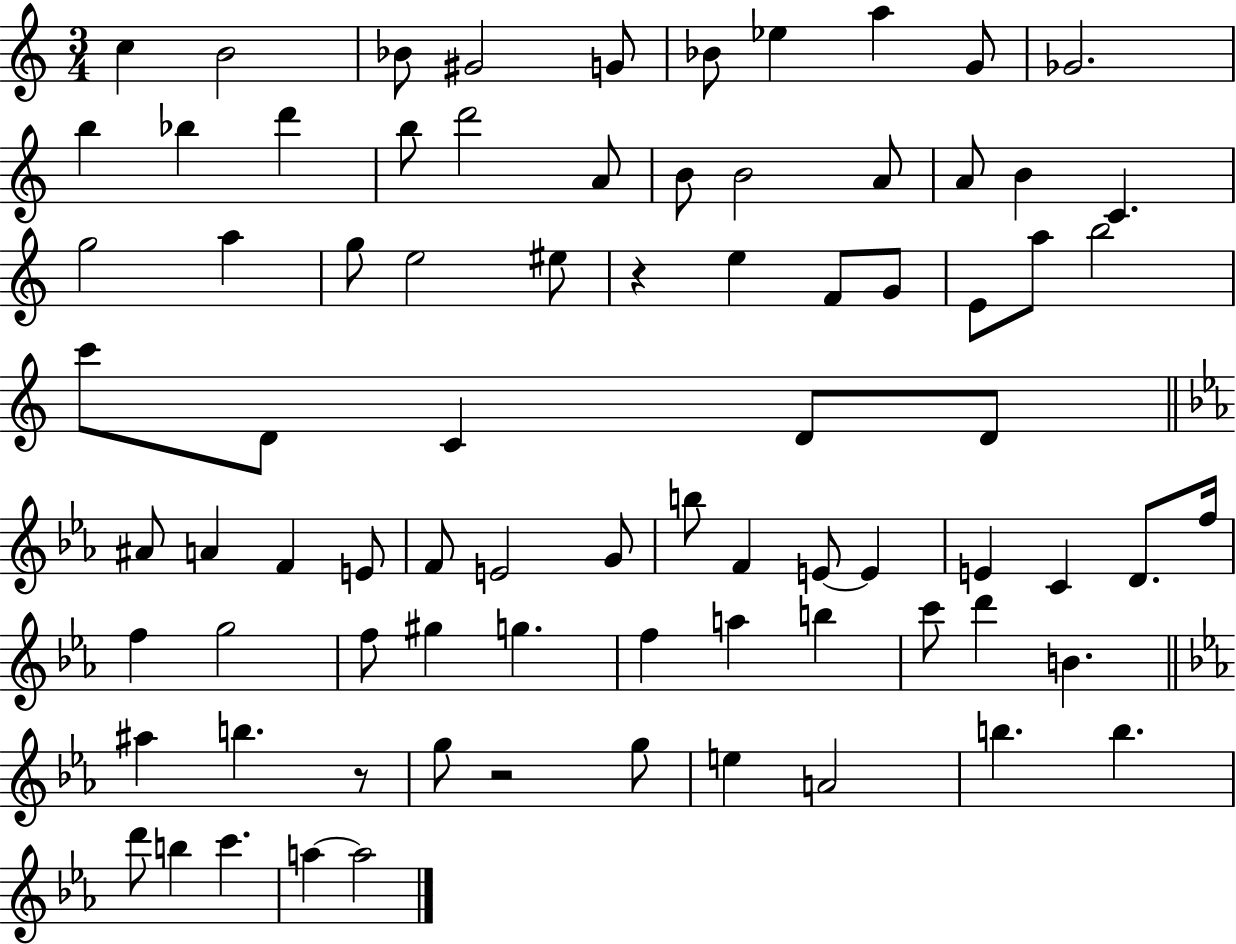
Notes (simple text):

C5/q B4/h Bb4/e G#4/h G4/e Bb4/e Eb5/q A5/q G4/e Gb4/h. B5/q Bb5/q D6/q B5/e D6/h A4/e B4/e B4/h A4/e A4/e B4/q C4/q. G5/h A5/q G5/e E5/h E#5/e R/q E5/q F4/e G4/e E4/e A5/e B5/h C6/e D4/e C4/q D4/e D4/e A#4/e A4/q F4/q E4/e F4/e E4/h G4/e B5/e F4/q E4/e E4/q E4/q C4/q D4/e. F5/s F5/q G5/h F5/e G#5/q G5/q. F5/q A5/q B5/q C6/e D6/q B4/q. A#5/q B5/q. R/e G5/e R/h G5/e E5/q A4/h B5/q. B5/q. D6/e B5/q C6/q. A5/q A5/h